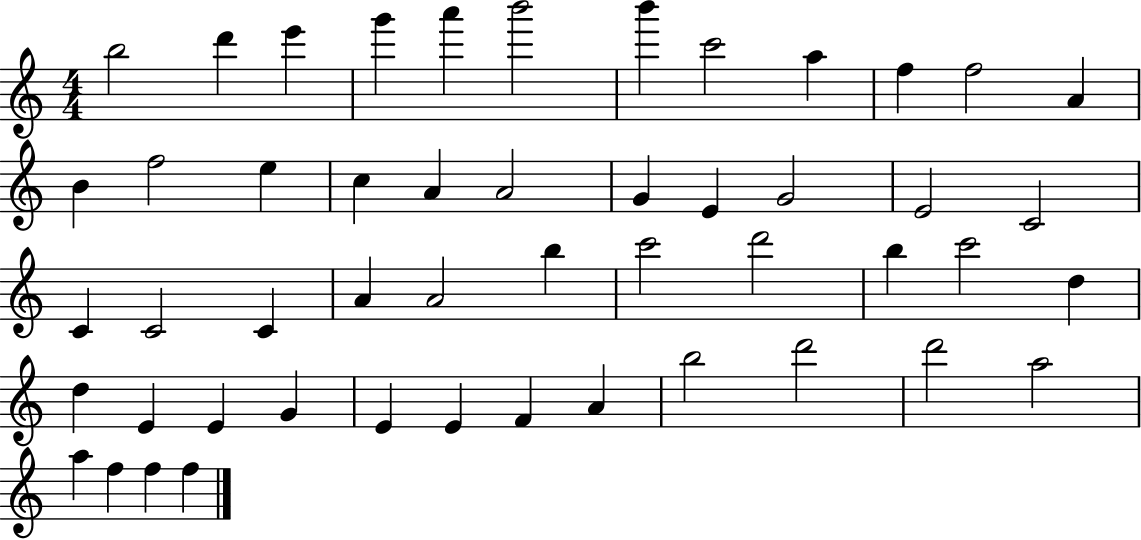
{
  \clef treble
  \numericTimeSignature
  \time 4/4
  \key c \major
  b''2 d'''4 e'''4 | g'''4 a'''4 b'''2 | b'''4 c'''2 a''4 | f''4 f''2 a'4 | \break b'4 f''2 e''4 | c''4 a'4 a'2 | g'4 e'4 g'2 | e'2 c'2 | \break c'4 c'2 c'4 | a'4 a'2 b''4 | c'''2 d'''2 | b''4 c'''2 d''4 | \break d''4 e'4 e'4 g'4 | e'4 e'4 f'4 a'4 | b''2 d'''2 | d'''2 a''2 | \break a''4 f''4 f''4 f''4 | \bar "|."
}